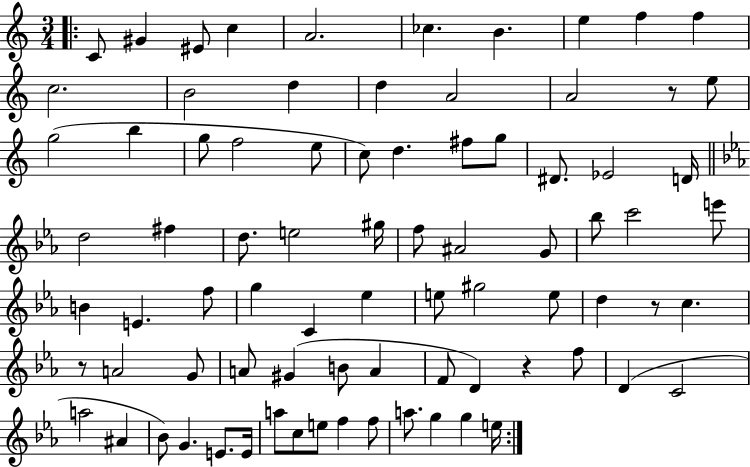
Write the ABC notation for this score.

X:1
T:
M:3/4
L:1/8
K:C
|: C ^G2 ^E c2 | A6 | _c3 B3 | e2 f2 f2 |
c6 | B4 d2 | d2 A4 | A4 z e |
(g4 b2 | g f4 e | c) d3 ^f g | ^D3/2 _E4 =D/2 ||
K:Eb
d4 ^f2 | d3/2 =e4 ^g/2 | f ^A4 G | b c'4 =e' |
=B2 =E3 f | g2 C2 e2 | =e ^g4 =e | d2 z c3 |
z =A4 G | =A (^G2 =B =A2 | F D2) z2 f | (D2 C4 |
=a4 ^A2 | B) G3 =E3/2 =E/2 | =a c =e f2 f | =a3/2 g2 g2 =e/2 :|